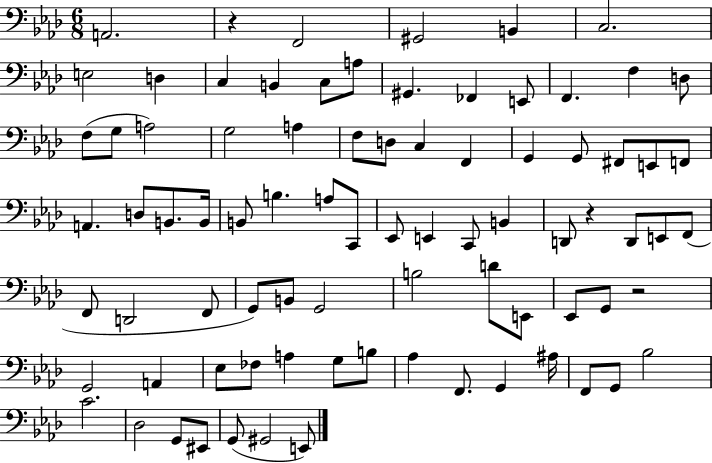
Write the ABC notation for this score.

X:1
T:
M:6/8
L:1/8
K:Ab clef=bass
=A,,6 | z2 F,,4 | ^G,,4 =B,,2 | C,6 |
=E,4 =D,2 | C,2 =B,,2 C, =A, | ^G,,3 _F,,2 =E,, | F,,3 F,2 =D, |
(F, G, =A,4) | G,4 =A,2 | F, =D, C,2 F,,2 | G,,2 G,, ^F,, =E,, =F,, |
=A,,3 =D, =B,,3/2 =B,,/2 | =B,, =B,3 =A, C,, | E,, =E,,2 C,, =B,,2 | =D,, z2 =D,, =E,, (F,, |
F,, =D,,4 F,, | G,,) =B,, G,,4 | =B,4 =D =E,, | E,, G,, z4 |
G,,4 =A,,2 | E, _F, =A,2 G, =B, | A,2 F,,3/2 G,,2 ^A,/2 | F,, G,, B,4 |
C6 | D,4 G,, ^E,, | (G,, ^G,,4 =E,,) |]